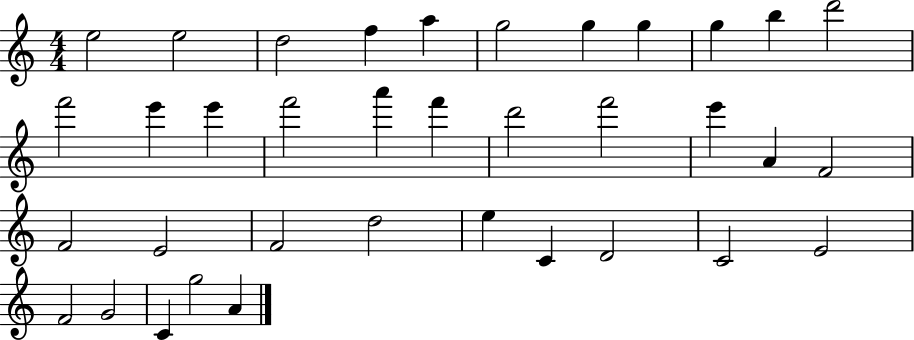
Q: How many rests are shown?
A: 0